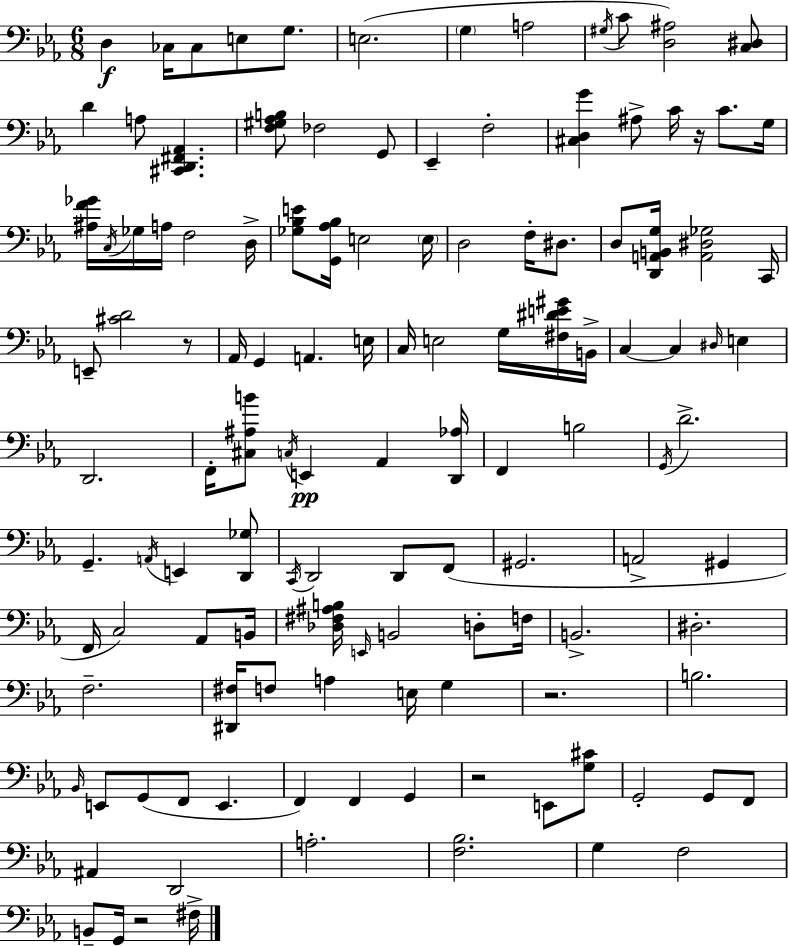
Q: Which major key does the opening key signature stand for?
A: Eb major